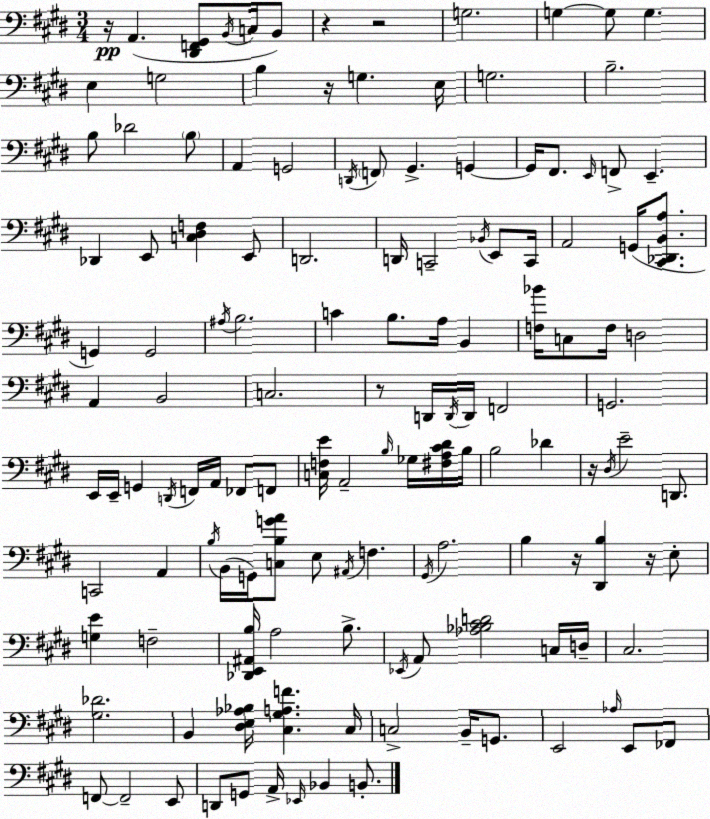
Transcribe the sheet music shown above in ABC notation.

X:1
T:
M:3/4
L:1/8
K:E clef=bass
!pp!z/2 (A,,3 [D,,=F,,G,,] {/B,,/2} =C,/2 B,,) | z2 z4 | =G,6 | =G,2- =G, =G,3 |
E,2 =G,4 | B,2 z/2 =G,3 E,/2 | =G,6 | !tenuto!B,6 |
B, _D4 B, | A,,2 =G,,4 | {/=D,,/2} =F,, !accent!G,,3 =G,,2- | =G,,/2 F,,3/2 {E,,/2} !accent!=F,, !tenuto!E,,3 |
_D,,2 E,, [=C,^D,=F,]2 E,, | =D,,6 | =D,,/2 !tenuto!=C,,4 {/_B,,/2} E,, =C,,/2 | A,,4 (=G,,/2 [C,,_D,,B,,A,]3/2 |
=G,,2) =G,,4 | {/^A,/2} B,6 | =C2 B,3/2 A,/2 B,,2 | [=F,_B]/2 =C, =F,/2 =D,4 |
A,,2 B,,4 | =C,6 | z =D,,/2 {/=D,,/2} =D,,/2 =F,,4 | =G,,6 |
E,,/2 !tenuto!E,,/2 =G,,2 {/=D,,/2} =F,,/2 A,,/2 _F,, =F,, | [=C,=F,E]/2 !tenuto!A,,4 {B,/2} _G,/2 [^F,A,^CD]/2 B,/2 | B,4 _D2 | z/2 {/D,/2} !tenuto!E4 =D,,3/2 |
=C,,4 A,,2 | {/B,/2} (B,,/2 =G,,/2) [=C,B,=GA] E, {/^A,,/2} =F,3 | {/G,,/2} A,6 | B,2 z/2 [D,,B,]2 z/2 .E, |
[=G,E]2 !tenuto!=F,4 | [_D,,E,,^A,,B,]/2 =A,4 !accent!B,3/2 | {/_E,,/2} A,, [_A,_B,C=D]4 =C,/2 !tenuto!=D,/2 | C,6 |
[G,_D]6 | B,,2 [D,E,_A,_B,]/2 [C,G,=A,=F]3 C,/2 | !accent!=C,4 !tenuto!B,,/2 =G,,3/2 | E,,4 {_A,/2} E,, _F,, |
=F,,- !tenuto!=F,,4 E,, | =D,, =G,, !accent!A,,/2 {_E,,/2} _B,,2 .=B,,3/2 |]